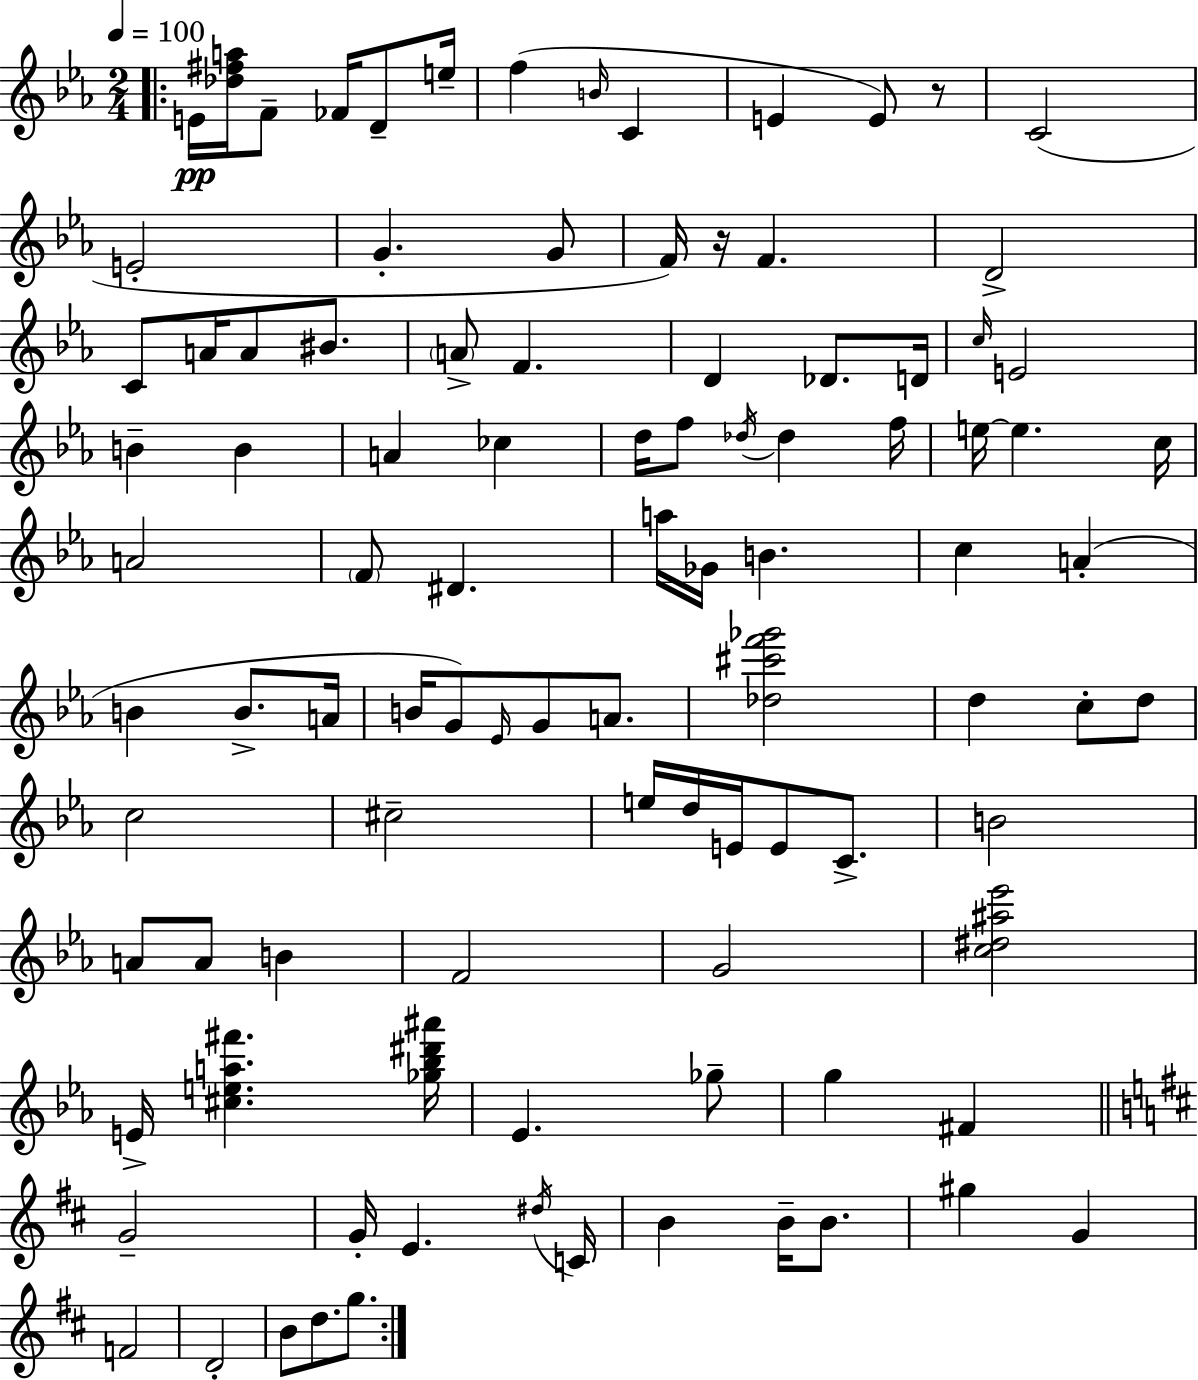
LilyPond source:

{
  \clef treble
  \numericTimeSignature
  \time 2/4
  \key c \minor
  \tempo 4 = 100
  \repeat volta 2 { \bar ".|:" e'16\pp <des'' fis'' a''>16 f'8-- fes'16 d'8-- e''16-- | f''4( \grace { b'16 } c'4 | e'4 e'8) r8 | c'2( | \break e'2-. | g'4.-. g'8 | f'16) r16 f'4. | d'2-> | \break c'8 a'16 a'8 bis'8. | \parenthesize a'8-> f'4. | d'4 des'8. d'16 | \grace { c''16 } e'2 | \break b'4-- b'4 | a'4 ces''4 | d''16 f''8 \acciaccatura { des''16 } des''4 f''16 | e''16~ e''4. c''16 | \break a'2 | \parenthesize f'8 dis'4. | a''16 ges'16 b'4. | c''4 a'4-.( | \break b'4 b'8.-> a'16 | b'16 g'8) \grace { ees'16 } g'8 a'8. | <des'' cis''' f''' ges'''>2 | d''4 c''8-. d''8 | \break c''2 | cis''2-- | e''16 d''16 e'16 e'8 c'8.-> | b'2 | \break a'8 a'8 b'4 | f'2 | g'2 | <c'' dis'' ais'' ees'''>2 | \break e'16-> <cis'' e'' a'' fis'''>4. <ges'' bes'' dis''' ais'''>16 | ees'4. ges''8-- | g''4 fis'4 | \bar "||" \break \key b \minor g'2-- | g'16-. e'4. \acciaccatura { dis''16 } c'16 | b'4 b'16-- b'8. | gis''4 g'4 | \break f'2 | d'2-. | b'8 d''8. g''8. | }
}